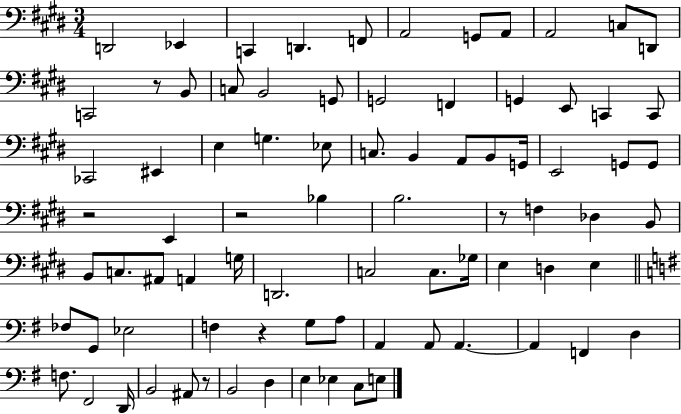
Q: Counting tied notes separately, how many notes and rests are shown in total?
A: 82